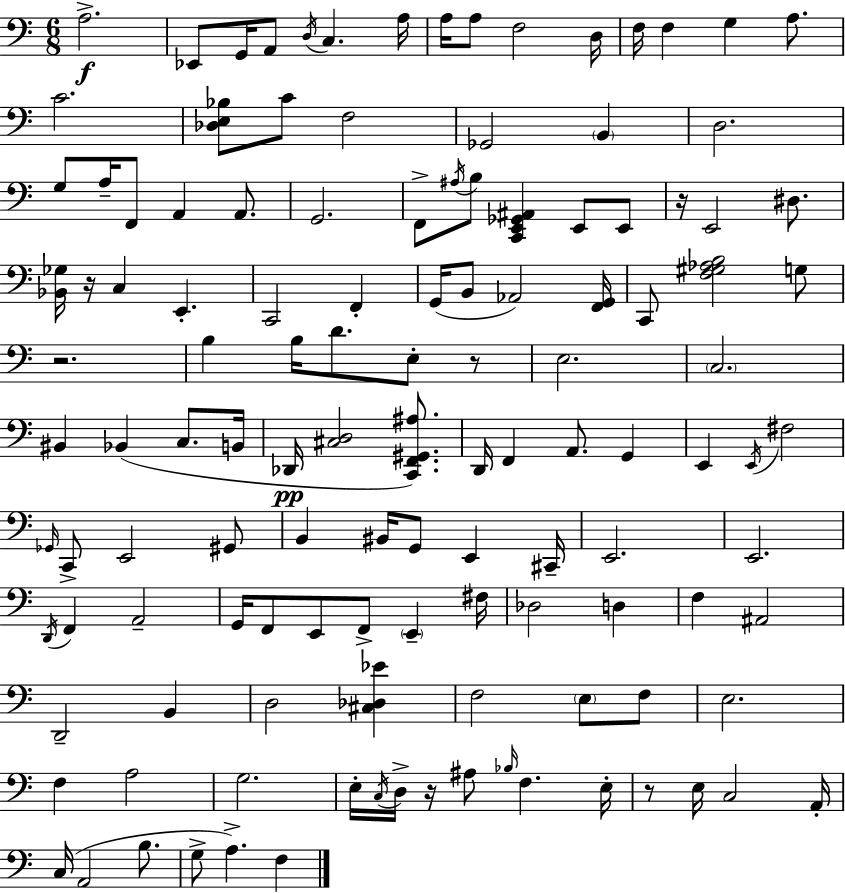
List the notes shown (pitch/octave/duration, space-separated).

A3/h. Eb2/e G2/s A2/e {D3/s} C3/q. A3/s A3/s A3/e F3/h D3/s F3/s F3/q G3/q A3/e. C4/h. [Db3,E3,Bb3]/e C4/e F3/h Gb2/h B2/q D3/h. G3/e A3/s F2/e A2/q A2/e. G2/h. F2/e {A#3/s} B3/e [C2,E2,Gb2,A#2]/q E2/e E2/e R/s E2/h D#3/e. [Bb2,Gb3]/s R/s C3/q E2/q. C2/h F2/q G2/s B2/e Ab2/h [F2,G2]/s C2/e [F3,G#3,Ab3,B3]/h G3/e R/h. B3/q B3/s D4/e. E3/e R/e E3/h. C3/h. B#2/q Bb2/q C3/e. B2/s Db2/s [C#3,D3]/h [C2,F2,G#2,A#3]/e. D2/s F2/q A2/e. G2/q E2/q {E2/s} F#3/h {Gb2/s} C2/e E2/h G#2/e B2/q B#2/s G2/e E2/q C#2/s E2/h. E2/h. {D2/s} F2/q A2/h G2/s F2/e E2/e F2/e E2/q F#3/s Db3/h D3/q F3/q A#2/h D2/h B2/q D3/h [C#3,Db3,Eb4]/q F3/h E3/e F3/e E3/h. F3/q A3/h G3/h. E3/s {C3/s} D3/s R/s A#3/e {Bb3/s} F3/q. E3/s R/e E3/s C3/h A2/s C3/s A2/h B3/e. G3/e A3/q. F3/q